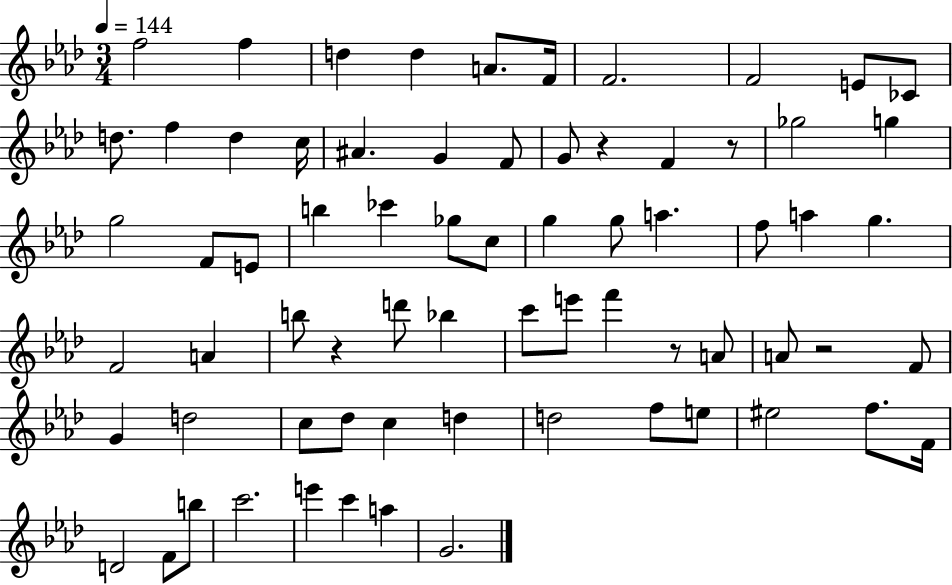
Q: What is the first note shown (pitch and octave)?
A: F5